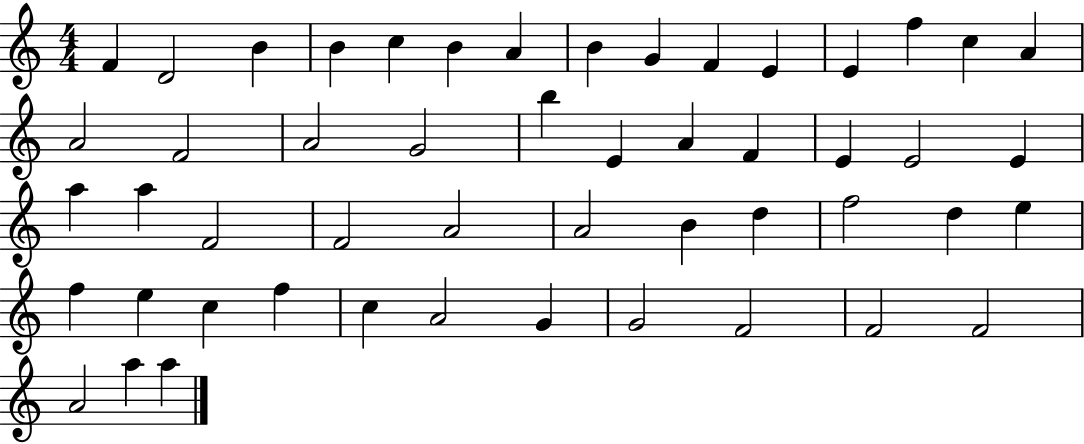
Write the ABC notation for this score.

X:1
T:
M:4/4
L:1/8
K:C
F2 D4 B2 | B2 c2 B2 A2 | B2 G2 F2 E2 | E2 f2 c2 A2 |
A4 F4 | A4 G4 | b2 E2 A2 F2 | E2 E4 E2 |
a2 a2 F4 | F4 A4 | A4 B2 d2 | f4 d2 e2 |
f2 e2 c2 f2 | c2 A4 G2 | G4 F4 | F4 F4 |
A4 a2 a2 |]